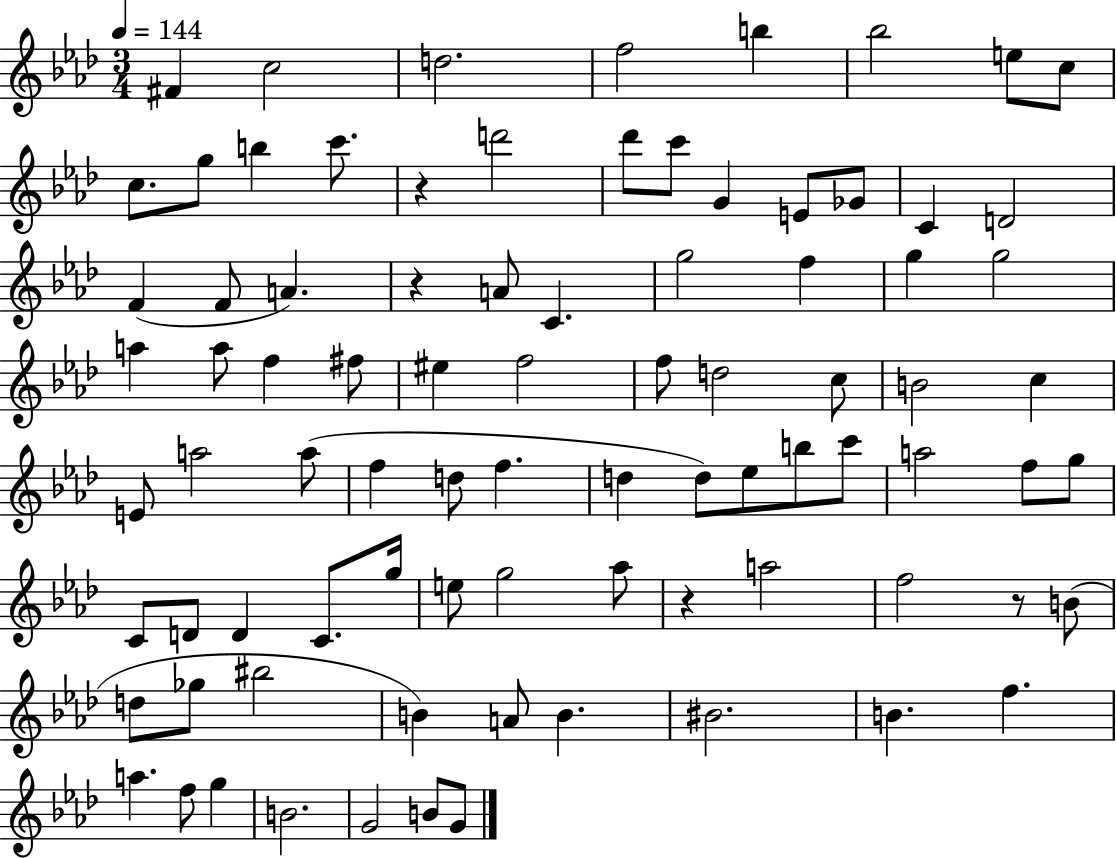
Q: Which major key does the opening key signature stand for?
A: Ab major